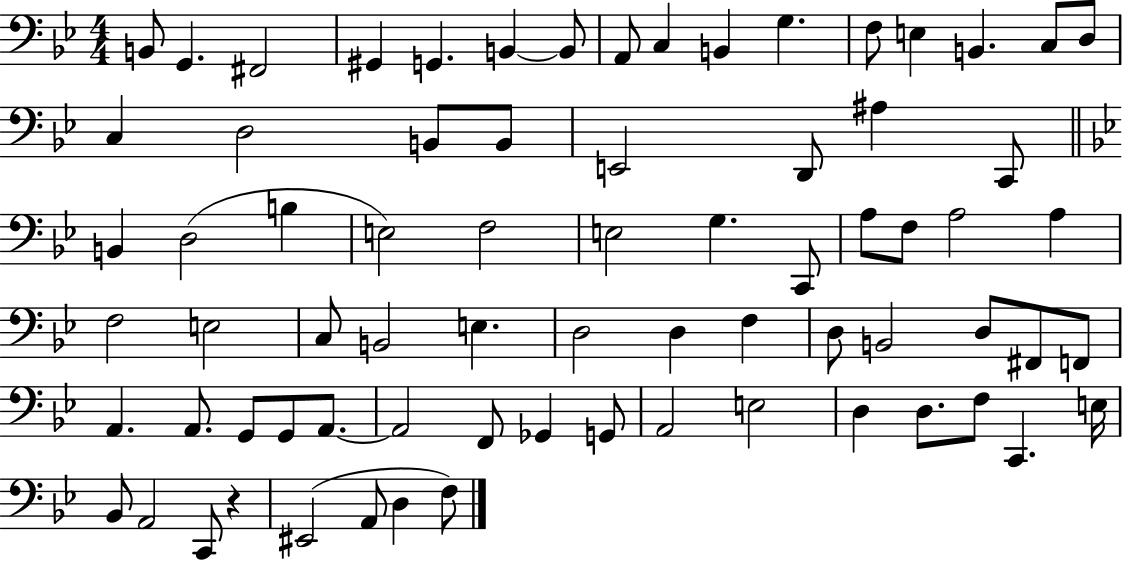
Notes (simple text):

B2/e G2/q. F#2/h G#2/q G2/q. B2/q B2/e A2/e C3/q B2/q G3/q. F3/e E3/q B2/q. C3/e D3/e C3/q D3/h B2/e B2/e E2/h D2/e A#3/q C2/e B2/q D3/h B3/q E3/h F3/h E3/h G3/q. C2/e A3/e F3/e A3/h A3/q F3/h E3/h C3/e B2/h E3/q. D3/h D3/q F3/q D3/e B2/h D3/e F#2/e F2/e A2/q. A2/e. G2/e G2/e A2/e. A2/h F2/e Gb2/q G2/e A2/h E3/h D3/q D3/e. F3/e C2/q. E3/s Bb2/e A2/h C2/e R/q E#2/h A2/e D3/q F3/e